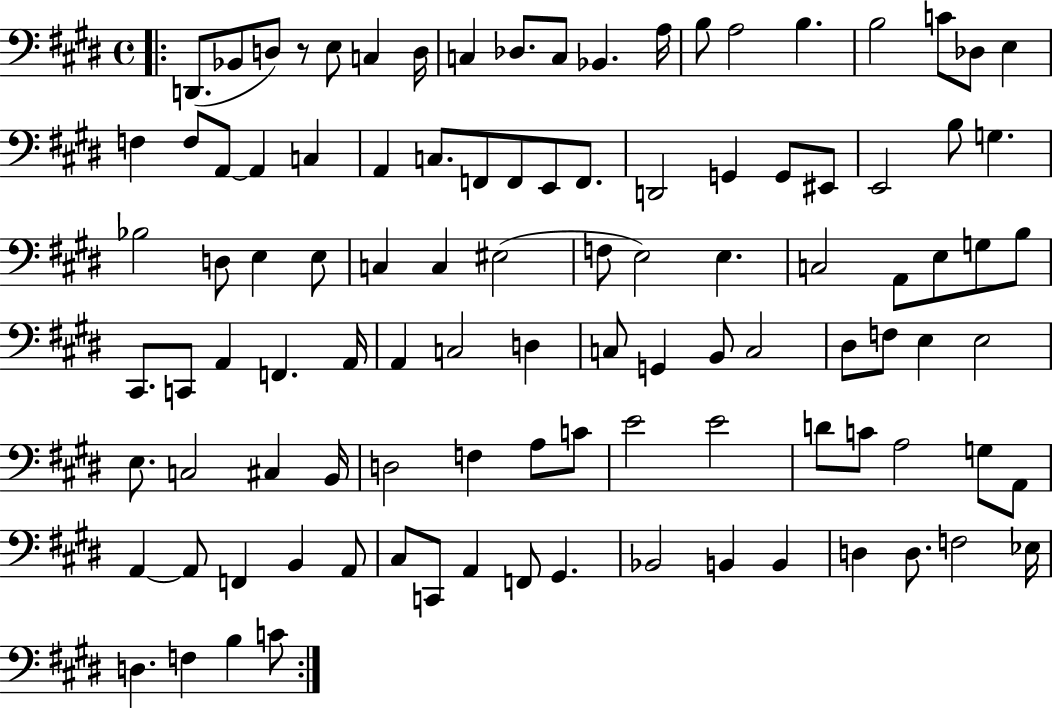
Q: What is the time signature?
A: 4/4